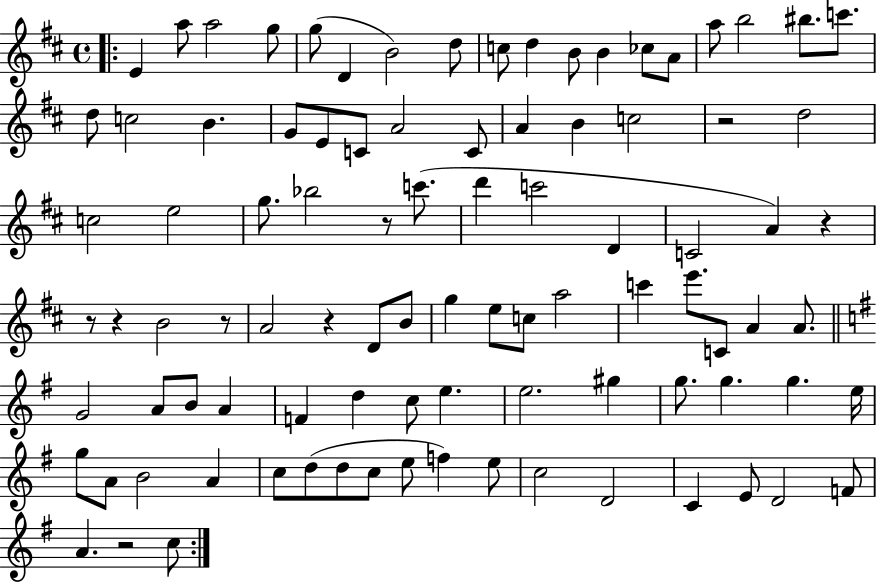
{
  \clef treble
  \time 4/4
  \defaultTimeSignature
  \key d \major
  \repeat volta 2 { \bar ".|:" e'4 a''8 a''2 g''8 | g''8( d'4 b'2) d''8 | c''8 d''4 b'8 b'4 ces''8 a'8 | a''8 b''2 bis''8. c'''8. | \break d''8 c''2 b'4. | g'8 e'8 c'8 a'2 c'8 | a'4 b'4 c''2 | r2 d''2 | \break c''2 e''2 | g''8. bes''2 r8 c'''8.( | d'''4 c'''2 d'4 | c'2 a'4) r4 | \break r8 r4 b'2 r8 | a'2 r4 d'8 b'8 | g''4 e''8 c''8 a''2 | c'''4 e'''8. c'8 a'4 a'8. | \break \bar "||" \break \key e \minor g'2 a'8 b'8 a'4 | f'4 d''4 c''8 e''4. | e''2. gis''4 | g''8. g''4. g''4. e''16 | \break g''8 a'8 b'2 a'4 | c''8 d''8( d''8 c''8 e''8 f''4) e''8 | c''2 d'2 | c'4 e'8 d'2 f'8 | \break a'4. r2 c''8 | }
}